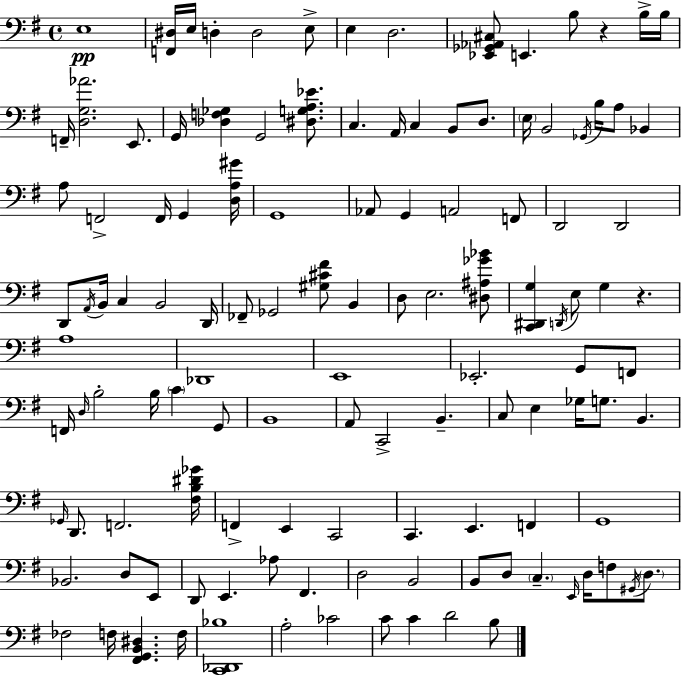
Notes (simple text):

E3/w [F2,D#3]/s E3/s D3/q D3/h E3/e E3/q D3/h. [Eb2,Gb2,Ab2,C#3]/e E2/q. B3/e R/q B3/s B3/s F2/s [D3,G3,Ab4]/h. E2/e. G2/s [Db3,F3,Gb3]/q G2/h [D#3,G3,A3,Eb4]/e. C3/q. A2/s C3/q B2/e D3/e. E3/s B2/h {Gb2/s} B3/s A3/e Bb2/q A3/e F2/h F2/s G2/q [D3,A3,G#4]/s G2/w Ab2/e G2/q A2/h F2/e D2/h D2/h D2/e {A2/s} B2/s C3/q B2/h D2/s Fb2/e Gb2/h [G#3,C#4,F#4]/e B2/q D3/e E3/h. [D#3,A#3,Gb4,Bb4]/e [C2,D#2,G3]/q {D2/s} E3/e G3/q R/q. A3/w Db2/w E2/w Eb2/h. G2/e F2/e F2/s {D3/s} B3/h B3/s C4/q G2/e B2/w A2/e C2/h B2/q. C3/e E3/q Gb3/s G3/e. B2/q. {Gb2/s} D2/e. F2/h. [F#3,B3,D#4,Gb4]/s F2/q E2/q C2/h C2/q. E2/q. F2/q G2/w Bb2/h. D3/e E2/e D2/e E2/q. Ab3/e F#2/q. D3/h B2/h B2/e D3/e C3/q. {E2/s} D3/s F3/e {G#2/s} D3/e. Fb3/h F3/s [F#2,G2,B2,D#3]/q. F3/s [C2,Db2,Bb3]/w A3/h Cb4/h C4/e C4/q D4/h B3/e